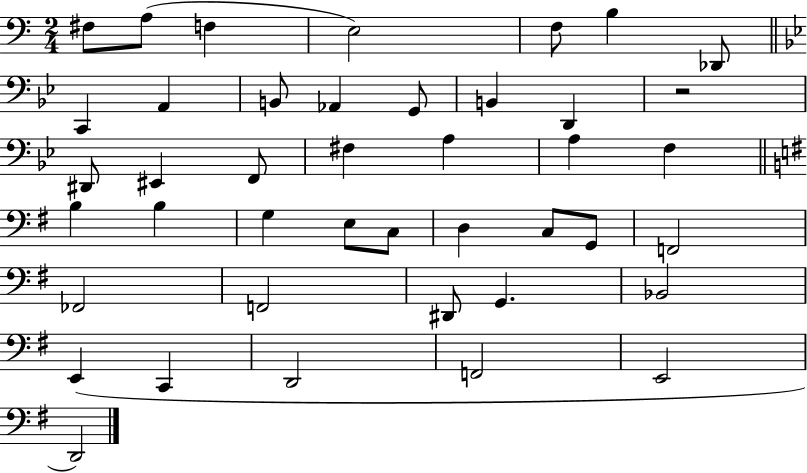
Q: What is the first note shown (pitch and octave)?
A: F#3